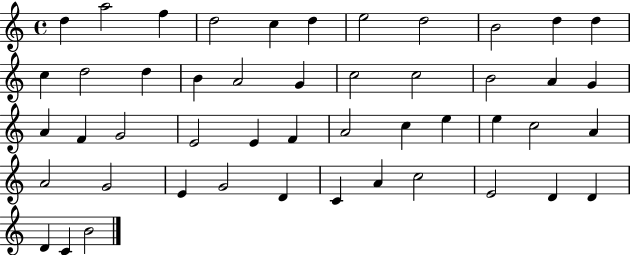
{
  \clef treble
  \time 4/4
  \defaultTimeSignature
  \key c \major
  d''4 a''2 f''4 | d''2 c''4 d''4 | e''2 d''2 | b'2 d''4 d''4 | \break c''4 d''2 d''4 | b'4 a'2 g'4 | c''2 c''2 | b'2 a'4 g'4 | \break a'4 f'4 g'2 | e'2 e'4 f'4 | a'2 c''4 e''4 | e''4 c''2 a'4 | \break a'2 g'2 | e'4 g'2 d'4 | c'4 a'4 c''2 | e'2 d'4 d'4 | \break d'4 c'4 b'2 | \bar "|."
}